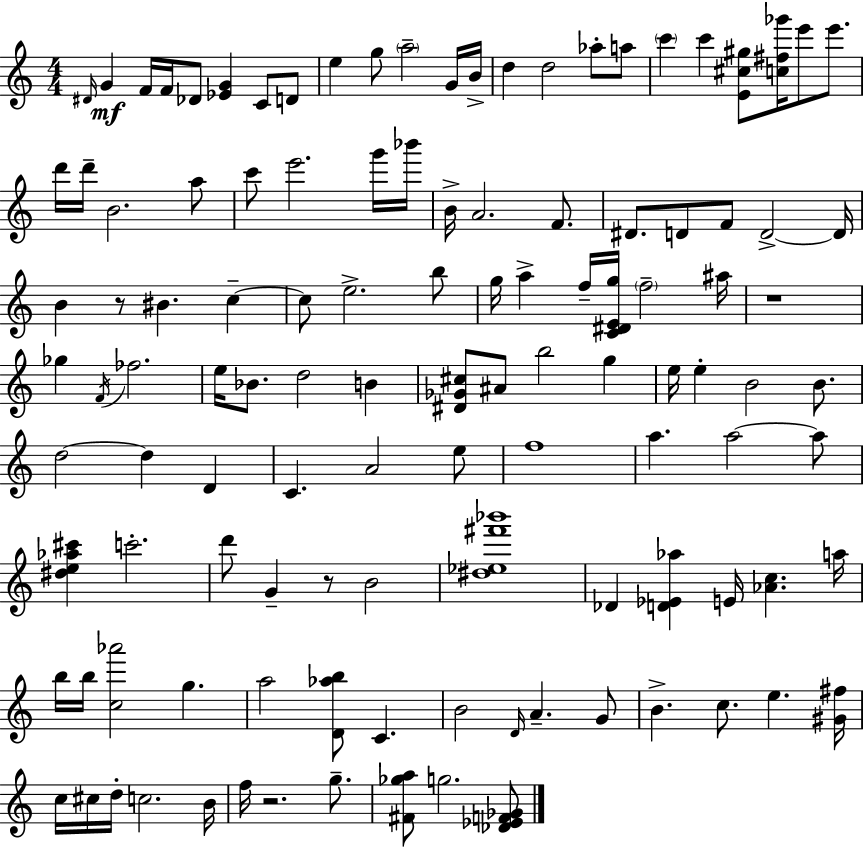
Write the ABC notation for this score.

X:1
T:
M:4/4
L:1/8
K:Am
{^D/2} !mf!G2 F/2 F/2 _D [_EG]2 C =D | e2 g !tenuto!a4 G/2 !accent!B/2 | d2 d4 ._a =a | c'2 c'2 [E^c^g] [=c^f_g']/2 e' e'3/2 |
d'/2 !tenuto!d'/2 B6 a | c' e'6 g'/2 _b'/2 | !accent!B/2 A6 F3/2 | ^D3/2 =D F !accent!=D4- =D/2 |
B2 z ^B3 !tenuto!c2- | c !accent!e6 b | g/2 !accent!a2 !tenuto!f/2 [C^DEg]/2 !tenuto!f4 ^a/2 | z8 |
_g2 {/F/2} _f6 | e/2 _B3/2 d4 =B2 | [^D_G^c] ^A b4 =g2 | e/2 .e2 B4 B3/2 |
d4- d2 D2 | C3 A4 e | f8 | a3 a4- a |
[^de_a^c']2 .=c'6 | d' !tenuto!G2 z B4 | [^d_e^f'_b']8 | _D2 [=D_E_a]2 =E/2 [_Ac]3 =a/2 |
b/2 b/2 [c_a']4 g3 | a4 [D_ab] C3 | B4 {D/2} !tenuto!A3 G | !accent!B3 c3/2 e3 [^G^f]/2 |
c/2 ^c/2 .d/2 =c6 B/2 | f/2 z6 !tenuto!g3/2 | [^F_ga] =g6 [_D_E=F_G] |]